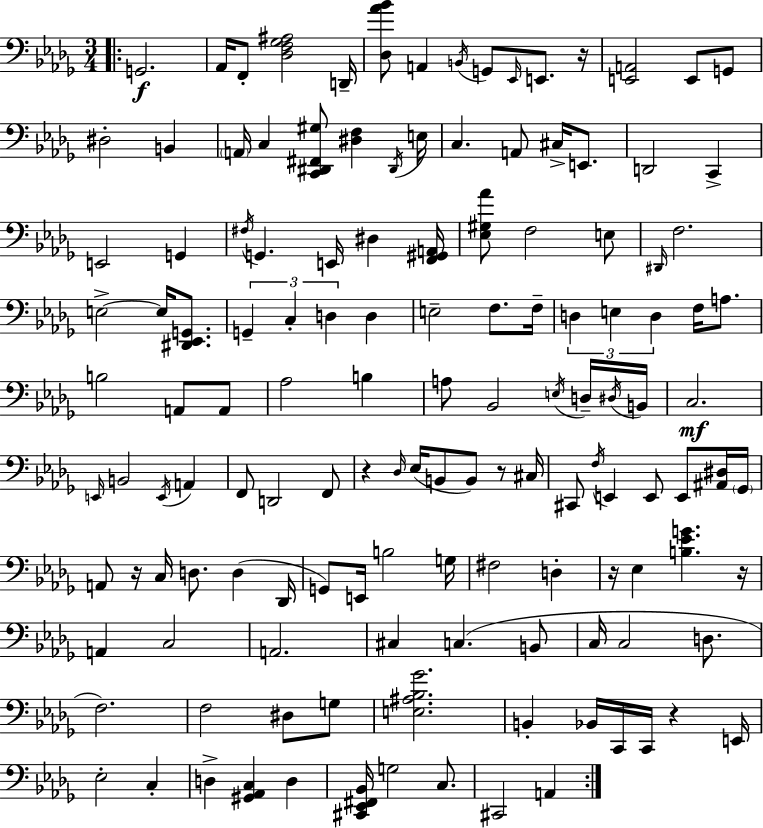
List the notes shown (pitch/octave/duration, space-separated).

G2/h. Ab2/s F2/e [Db3,F3,Gb3,A#3]/h D2/s [Db3,Ab4,Bb4]/e A2/q {B2/s} G2/e {Eb2/s} E2/e. R/s [E2,A2]/h E2/e G2/e D#3/h B2/q A2/s C3/q [C2,D#2,F#2,G#3]/e [D#3,F3]/q {D#2/s} E3/s C3/q. A2/e C#3/s E2/e. D2/h C2/q E2/h G2/q {F#3/s} G2/q. E2/s D#3/q [F2,G#2,A2]/s [Eb3,G#3,Ab4]/e F3/h E3/e {D#2/s} F3/h. E3/h E3/s [D#2,Eb2,G2]/e. 3(G2/q C3/q D3/q) D3/q E3/h F3/e. F3/s 3(D3/q E3/q D3/q) F3/s A3/e. B3/h A2/e A2/e Ab3/h B3/q A3/e Bb2/h {E3/s} D3/s {D#3/s} B2/s C3/h. {E2/s} B2/h {E2/s} A2/q F2/e D2/h F2/e R/q {Db3/s} Eb3/s B2/e B2/e R/e C#3/s C#2/e {F3/s} E2/q E2/e E2/e [A#2,D#3]/s Gb2/s A2/e R/s C3/s D3/e. D3/q Db2/s G2/e E2/s B3/h G3/s F#3/h D3/q R/s Eb3/q [B3,Eb4,G4]/q. R/s A2/q C3/h A2/h. C#3/q C3/q. B2/e C3/s C3/h D3/e. F3/h. F3/h D#3/e G3/e [E3,A#3,Bb3,Gb4]/h. B2/q Bb2/s C2/s C2/s R/q E2/s Eb3/h C3/q D3/q [G#2,Ab2,C3]/q D3/q [C#2,Eb2,F#2,Bb2]/s G3/h C3/e. C#2/h A2/q